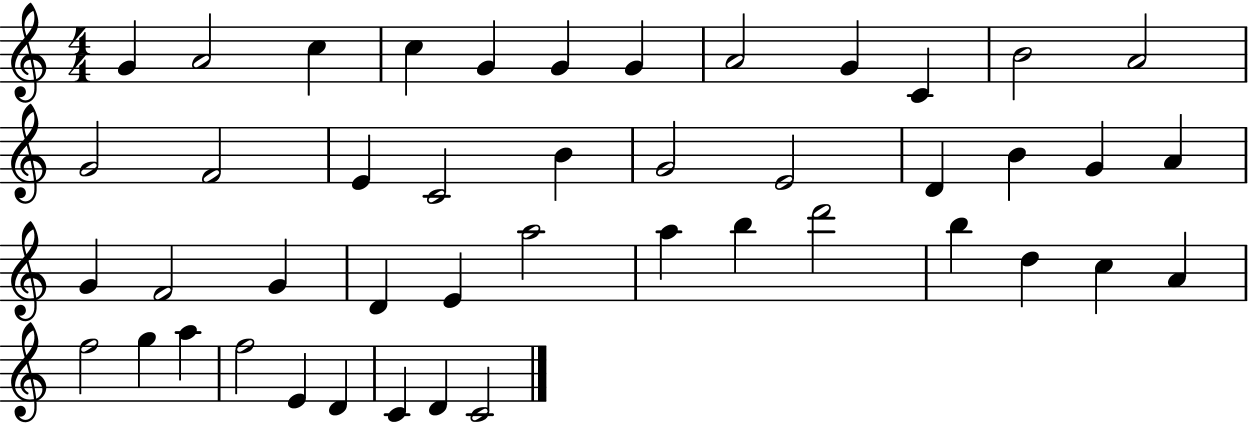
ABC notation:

X:1
T:
M:4/4
L:1/8
K:C
G2 A4 c2 | c2 G2 G2 G2 | A4 G2 C2 | B4 A4 |
G4 F4 | E2 C4 B2 | G4 E4 | D2 B2 G2 A2 |
G2 F4 G2 | D2 E2 a4 | a2 b2 d'4 | b2 d2 c2 A2 |
f4 g2 a2 | f4 E2 D2 | C2 D2 C4 |]